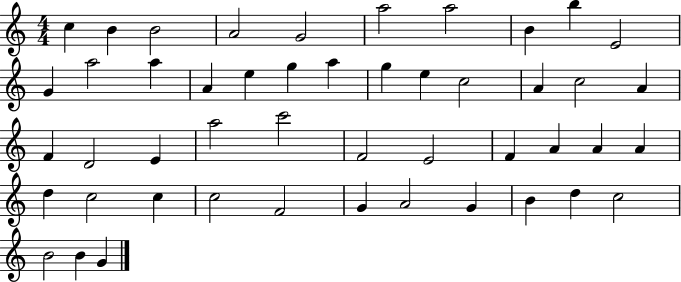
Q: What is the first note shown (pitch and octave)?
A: C5